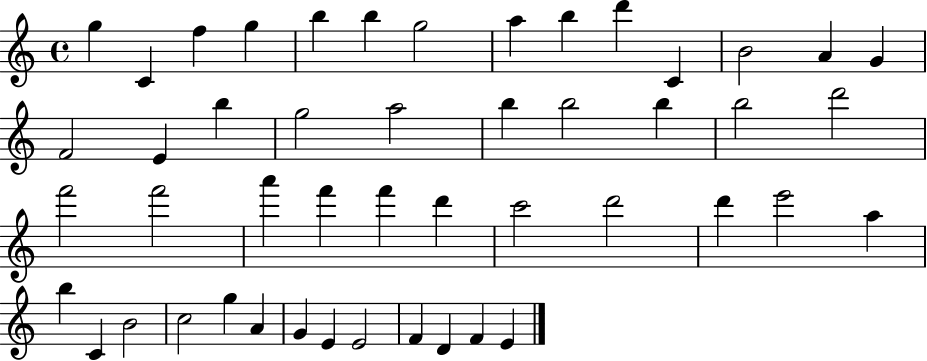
G5/q C4/q F5/q G5/q B5/q B5/q G5/h A5/q B5/q D6/q C4/q B4/h A4/q G4/q F4/h E4/q B5/q G5/h A5/h B5/q B5/h B5/q B5/h D6/h F6/h F6/h A6/q F6/q F6/q D6/q C6/h D6/h D6/q E6/h A5/q B5/q C4/q B4/h C5/h G5/q A4/q G4/q E4/q E4/h F4/q D4/q F4/q E4/q